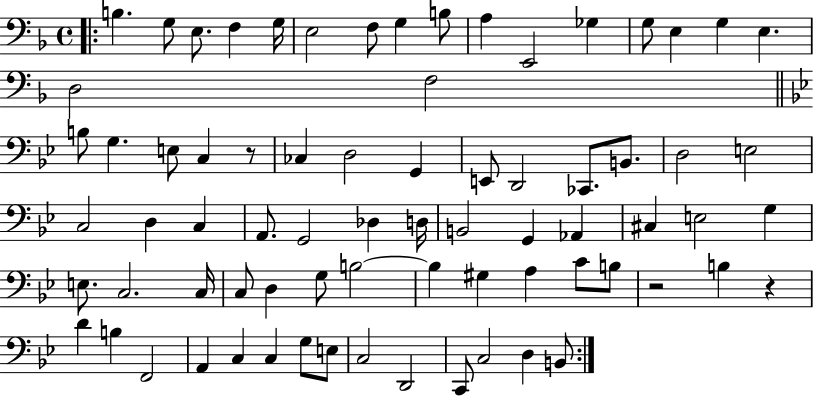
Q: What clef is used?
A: bass